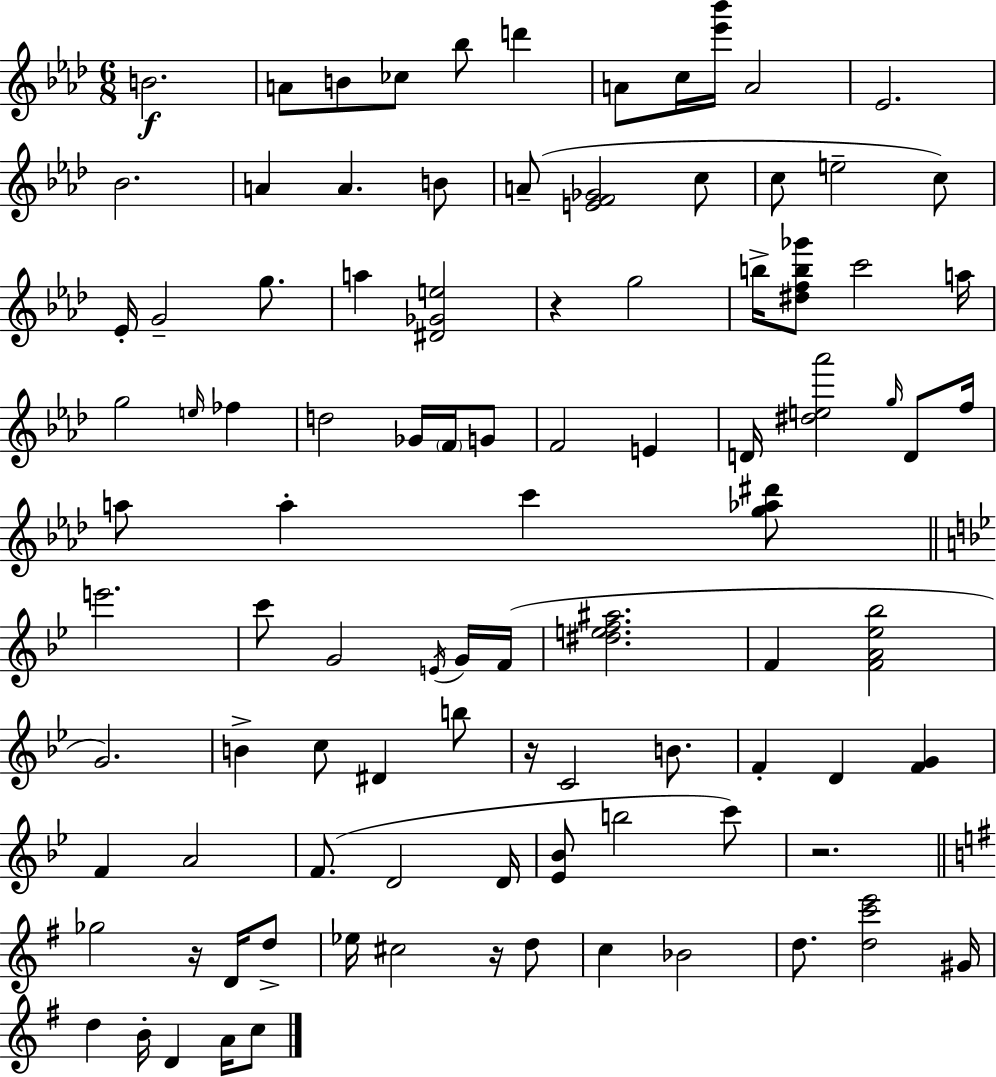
{
  \clef treble
  \numericTimeSignature
  \time 6/8
  \key f \minor
  b'2.\f | a'8 b'8 ces''8 bes''8 d'''4 | a'8 c''16 <ees''' bes'''>16 a'2 | ees'2. | \break bes'2. | a'4 a'4. b'8 | a'8--( <e' f' ges'>2 c''8 | c''8 e''2-- c''8) | \break ees'16-. g'2-- g''8. | a''4 <dis' ges' e''>2 | r4 g''2 | b''16-> <dis'' f'' b'' ges'''>8 c'''2 a''16 | \break g''2 \grace { e''16 } fes''4 | d''2 ges'16 \parenthesize f'16 g'8 | f'2 e'4 | d'16 <dis'' e'' aes'''>2 \grace { g''16 } d'8 f''16 | \break a''8 a''4-. c'''4 <g'' aes'' dis'''>8 | \bar "||" \break \key g \minor e'''2. | c'''8 g'2 \acciaccatura { e'16 } g'16 f'16( | <dis'' e'' f'' ais''>2. | f'4 <f' a' ees'' bes''>2 | \break g'2.) | b'4-> c''8 dis'4 b''8 | r16 c'2 b'8. | f'4-. d'4 <f' g'>4 | \break f'4 a'2 | f'8.( d'2 d'16 | <ees' bes'>8 b''2 c'''8) | r2. | \break \bar "||" \break \key g \major ges''2 r16 d'16 d''8-> | ees''16 cis''2 r16 d''8 | c''4 bes'2 | d''8. <d'' c''' e'''>2 gis'16 | \break d''4 b'16-. d'4 a'16 c''8 | \bar "|."
}